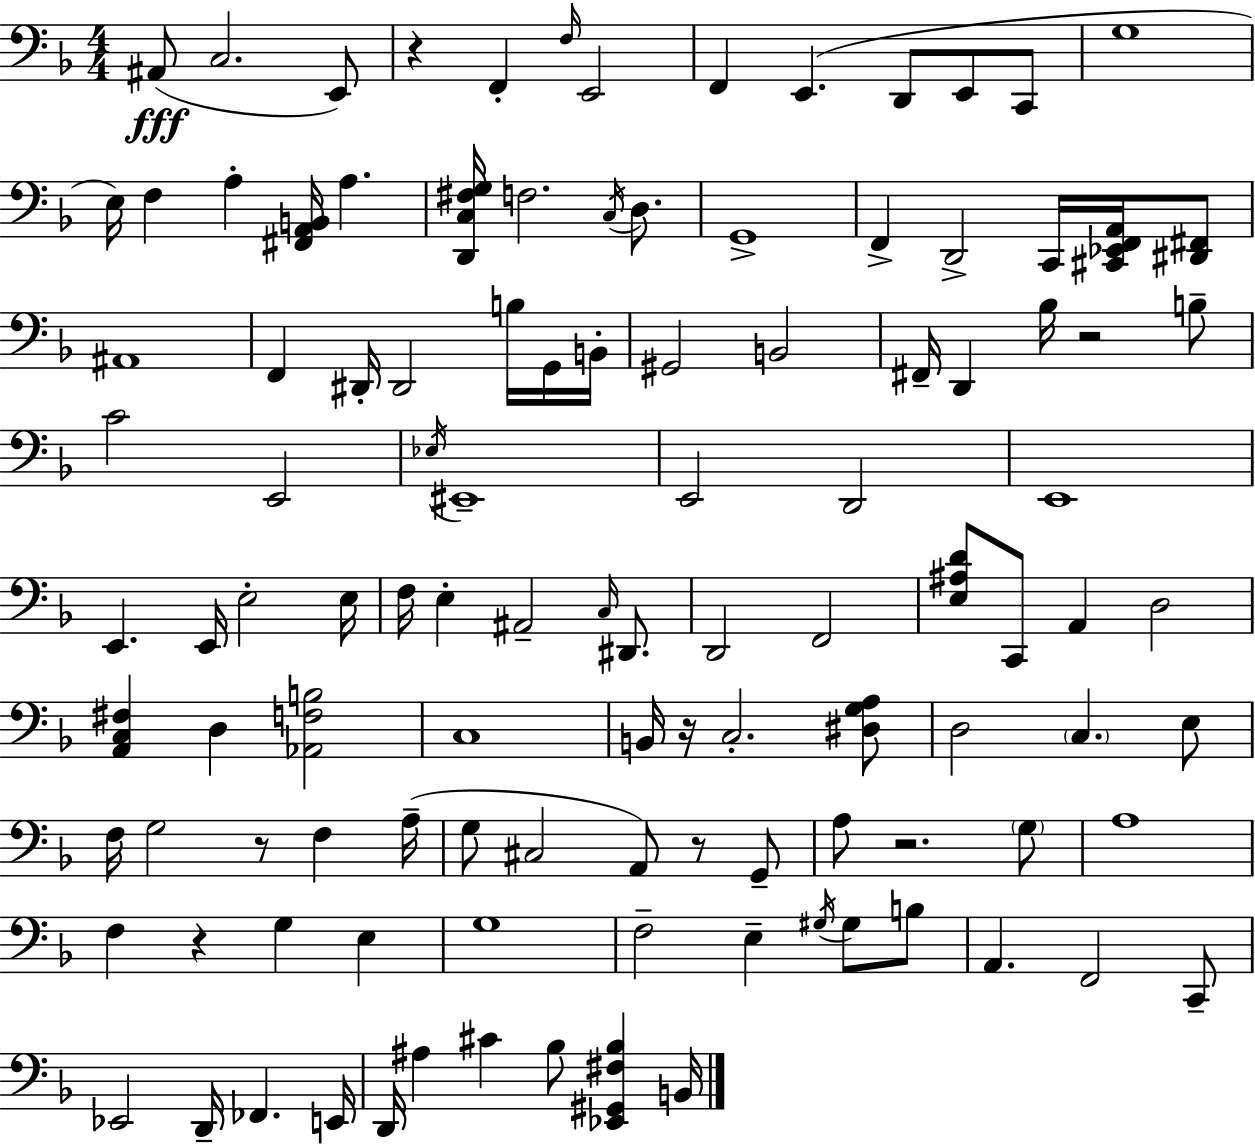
{
  \clef bass
  \numericTimeSignature
  \time 4/4
  \key d \minor
  ais,8(\fff c2. e,8) | r4 f,4-. \grace { f16 } e,2 | f,4 e,4.( d,8 e,8 c,8 | g1 | \break e16) f4 a4-. <fis, a, b,>16 a4. | <d, c fis g>16 f2. \acciaccatura { c16 } d8. | g,1-> | f,4-> d,2-> c,16 <cis, ees, f, a,>16 <dis, fis,>8 | \break ais,1 | f,4 dis,16-. dis,2 b16 g,16 b,16-. | gis,2 b,2 | fis,16-- d,4 bes16 r2 b8-- | \break c'2 e,2 | \acciaccatura { ees16 } eis,1-- | e,2 d,2 | e,1 | \break e,4. e,16 e2-. e16 | f16 e4-. ais,2-- \grace { c16 } dis,8. | d,2 f,2 | <e ais d'>8 c,8 a,4 d2 | \break <a, c fis>4 d4 <aes, f b>2 | c1 | b,16 r16 c2.-. <dis g a>8 | d2 \parenthesize c4. e8 | \break f16 g2 r8 f4 a16--( | g8 cis2 a,8) r8 g,8-- | a8 r2. \parenthesize g8 | a1 | \break f4 r4 g4 e4 | g1 | f2-- e4-- \acciaccatura { gis16 } gis8 b8 | a,4. f,2 c,8-- | \break ees,2 d,16-- fes,4. e,16 | d,16 ais4 cis'4 bes8 <ees, gis, fis bes>4 b,16 | \bar "|."
}